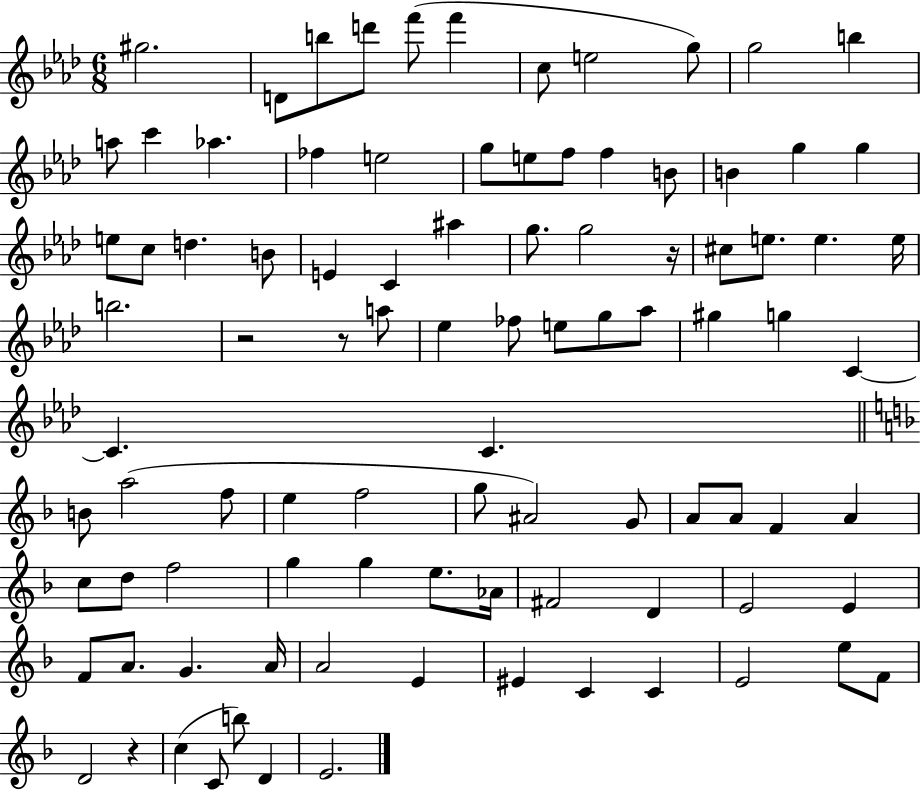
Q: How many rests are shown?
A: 4